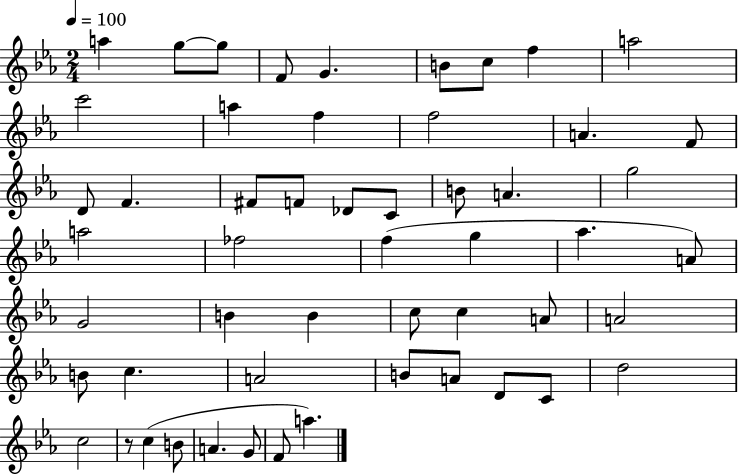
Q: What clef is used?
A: treble